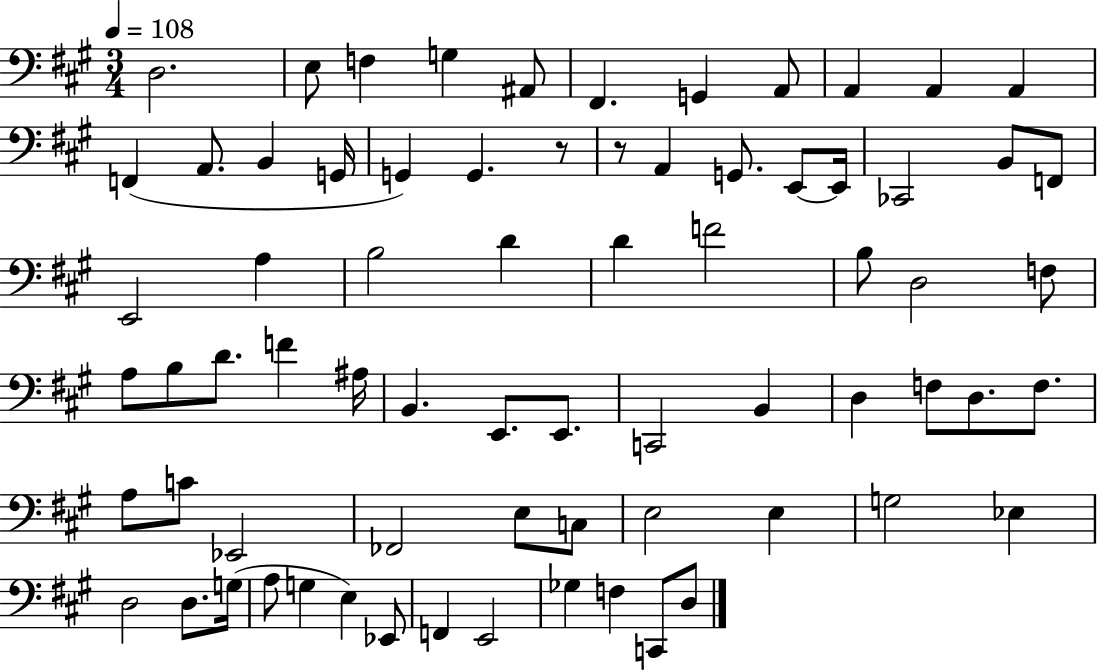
X:1
T:
M:3/4
L:1/8
Q:1/4=108
K:A clef=bass
D,6 | E, =F,2 =G,2 ^A,, | F,,3 =G,,2 A,, | A,,2 A,,2 A,,2 |
(=F,,2 A,,3/2 B,,2 =G,,/2 | =G,,2) =G,,3 z | z A,,2 =G,,3/2 E,,- E,,/2 | _C,,4 B,, =F,, |
E,,4 A,2 | B,4 D2 | D2 =F4 | B, D,4 =F, |
A, B, D3/2 =F2 ^A,/2 | B,,3 E,,3/2 E,,3/2 | =C,,4 B,,2 | D,2 =F, D,3/2 =F,3/2 |
A, =C _E,,4 | _F,,4 E, =C, | E,4 E,2 | =G,4 _E,2 |
D,4 D,3/2 (=G,/2 | A, =G,2 E,2) _E,, | =F,,2 E,,4 | _G,2 =F,2 =C,, D, |]